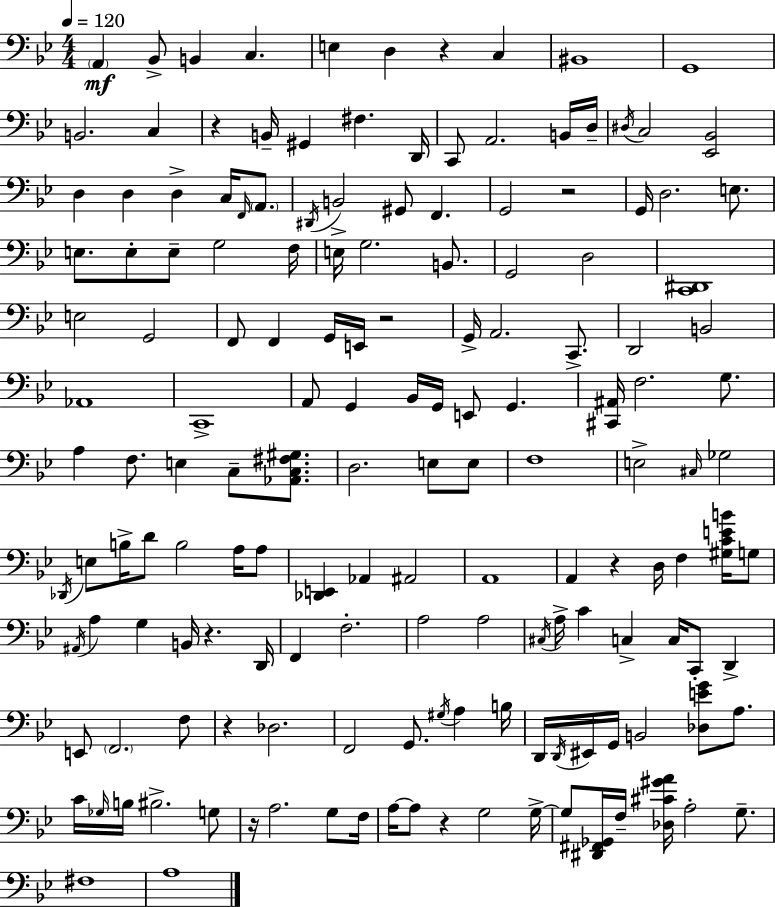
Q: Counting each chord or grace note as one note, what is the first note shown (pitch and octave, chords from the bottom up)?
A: A2